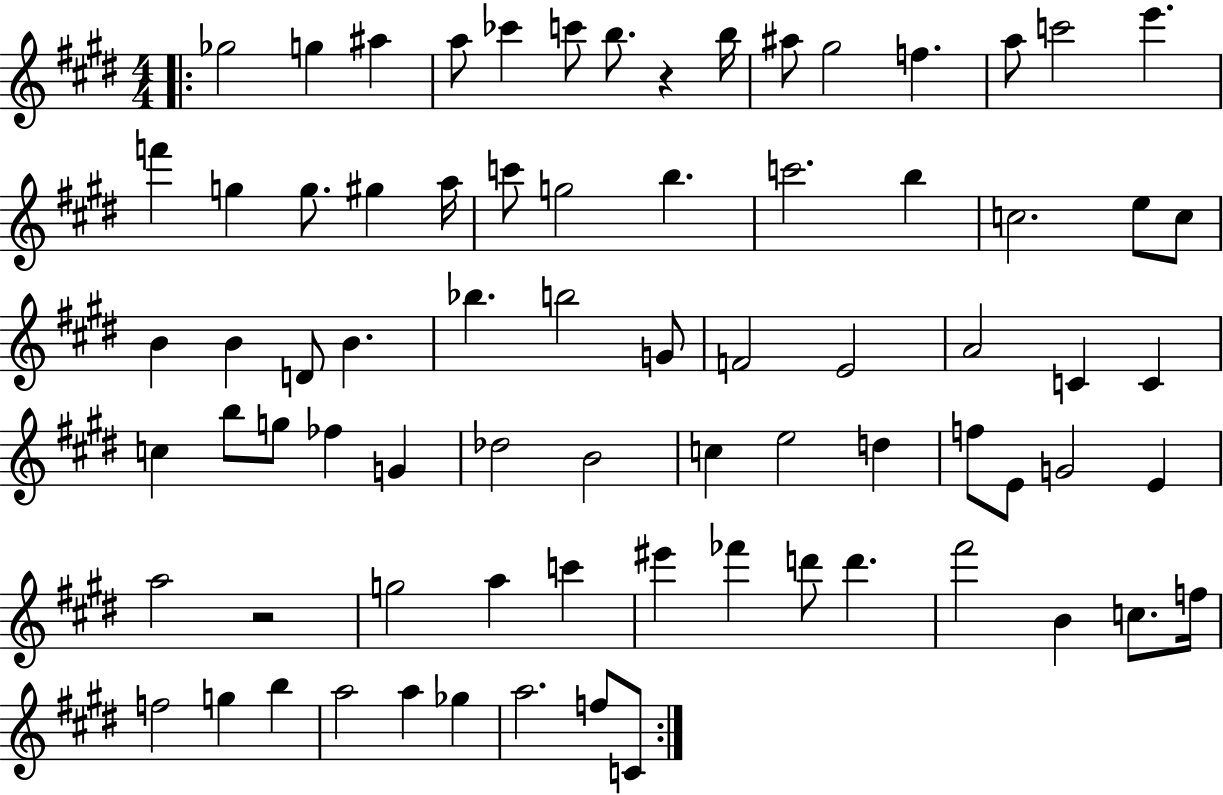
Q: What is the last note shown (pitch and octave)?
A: C4